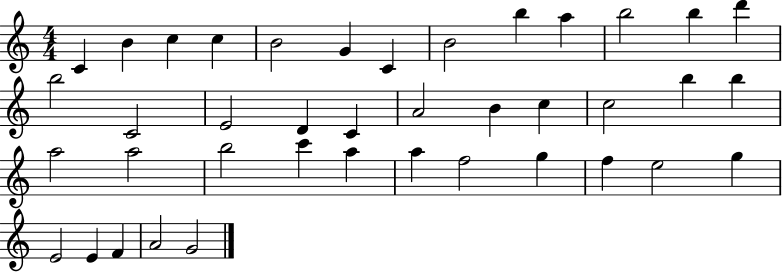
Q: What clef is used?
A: treble